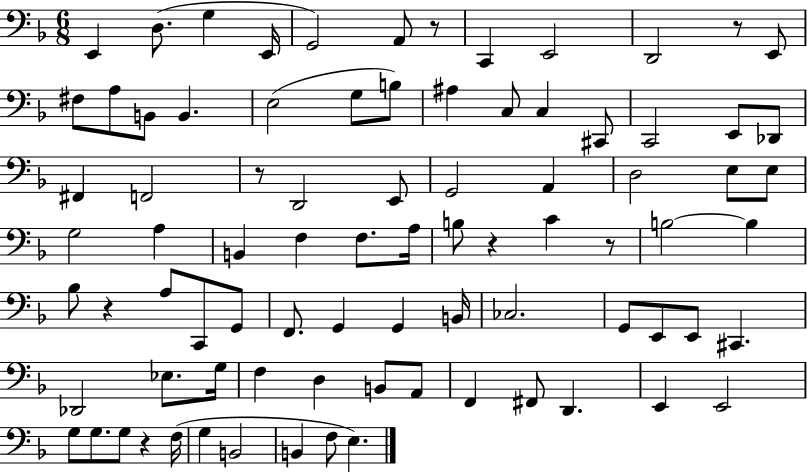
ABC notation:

X:1
T:
M:6/8
L:1/8
K:F clef=bass
E,,2 (D,3/2 G,2 E,,/2 | G,,4) A,, z | C,,2 E,,4 | D,,4 z E,, |
^F, A, =B,, =B,,3 | (E,4 G, =B,) | ^A,2 C, C,2 ^C,, | C,,4 E,, _D,, |
^F,,2 =F,,4 | z D,,4 E,, | G,,4 A,,2 | D,4 E, E, |
G,4 A,2 | =B,,2 F,2 F,3/2 A,/2 | =B, z2 C2 z | =B,4- =B,2 |
B, z2 A, C,, G,, | F,,3/2 G,,2 G,,2 =B,,/2 | _C,6 | G,, E,, E,, ^C,,3 |
_D,,4 _E,3/2 G,/2 | F,2 D,2 =B,, A,, | F,,2 ^F,, D,,3 | E,,2 E,,4 |
G, G,3/2 G, z2 (F,/2 | G,2 =B,,4 | =B,,2 F, E,3) |]